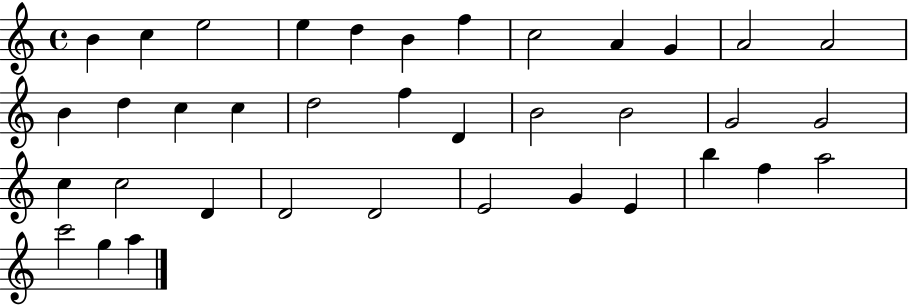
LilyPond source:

{
  \clef treble
  \time 4/4
  \defaultTimeSignature
  \key c \major
  b'4 c''4 e''2 | e''4 d''4 b'4 f''4 | c''2 a'4 g'4 | a'2 a'2 | \break b'4 d''4 c''4 c''4 | d''2 f''4 d'4 | b'2 b'2 | g'2 g'2 | \break c''4 c''2 d'4 | d'2 d'2 | e'2 g'4 e'4 | b''4 f''4 a''2 | \break c'''2 g''4 a''4 | \bar "|."
}